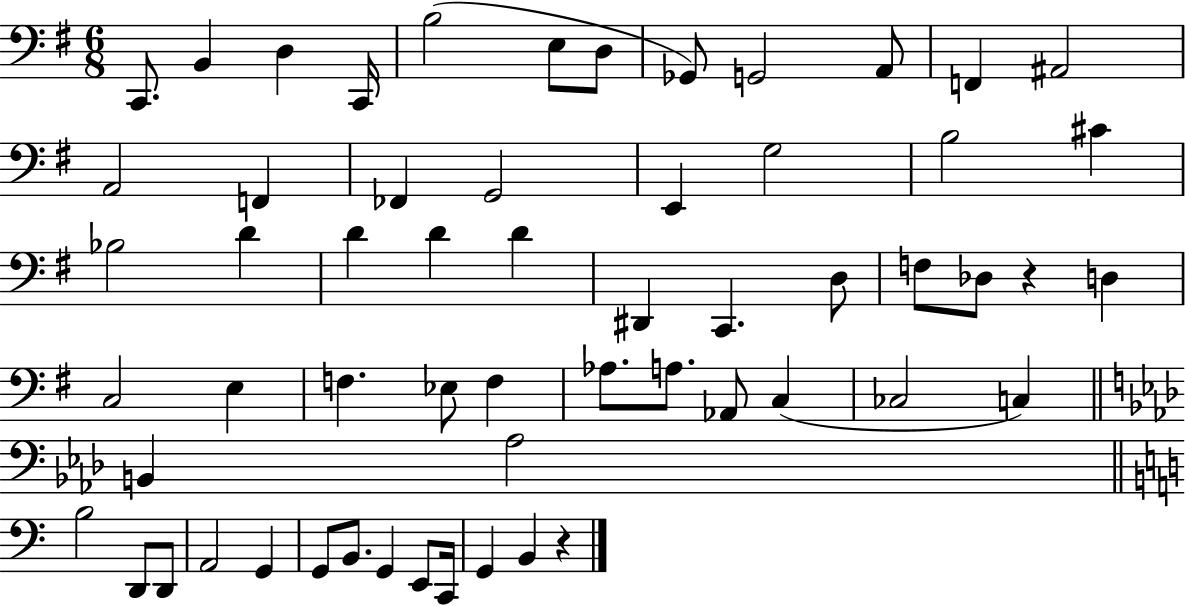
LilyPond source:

{
  \clef bass
  \numericTimeSignature
  \time 6/8
  \key g \major
  c,8. b,4 d4 c,16 | b2( e8 d8 | ges,8) g,2 a,8 | f,4 ais,2 | \break a,2 f,4 | fes,4 g,2 | e,4 g2 | b2 cis'4 | \break bes2 d'4 | d'4 d'4 d'4 | dis,4 c,4. d8 | f8 des8 r4 d4 | \break c2 e4 | f4. ees8 f4 | aes8. a8. aes,8 c4( | ces2 c4) | \break \bar "||" \break \key aes \major b,4 aes2 | \bar "||" \break \key a \minor b2 d,8 d,8 | a,2 g,4 | g,8 b,8. g,4 e,8 c,16 | g,4 b,4 r4 | \break \bar "|."
}